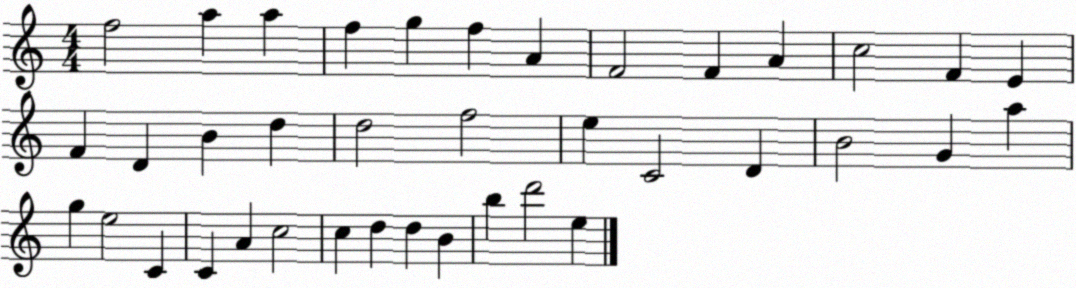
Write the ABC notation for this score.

X:1
T:
M:4/4
L:1/8
K:C
f4 a2 a2 | f2 g2 f2 A2 | F4 F2 A2 | c4 F2 E2 |
F2 D2 B2 d2 | d4 f4 | e2 C4 D2 | B4 G2 a2 |
g2 e4 C2 | C2 A2 c4 | c2 d2 d2 B2 | b2 d'4 e2 |]